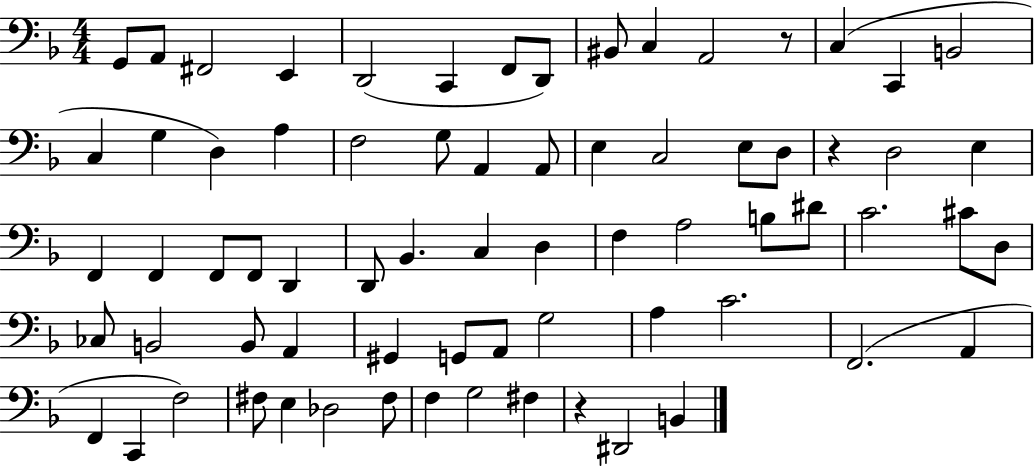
X:1
T:
M:4/4
L:1/8
K:F clef=bass
G,, A,, ^F,,4 E,,2 | (D,,4 C,,2 F,, D,,) | ^B,, C,2 A,,4 z | (C,2 C,,2 =B,,4 |
C,2 G,2 D,2) A,2 | F,4 G, A,,2 A,, | E,2 C,4 E, D, | z2 D,4 E,2 |
F,,2 F,,2 F,, F,, D,,2 | D,, B,,3 C,2 D,2 | F,2 A,4 =B, ^D | C6 ^C D, |
_C, =B,,4 =B,, A,,2 | ^G,,2 =G,, A,, =G,4 | A,2 C6 | (F,,6 A,,2 |
F,,2 C,,2 F,4) | ^F, E,2 _D,4 ^F, | F,2 G,4 ^F,2 | z2 ^D,,4 =B,,2 |]